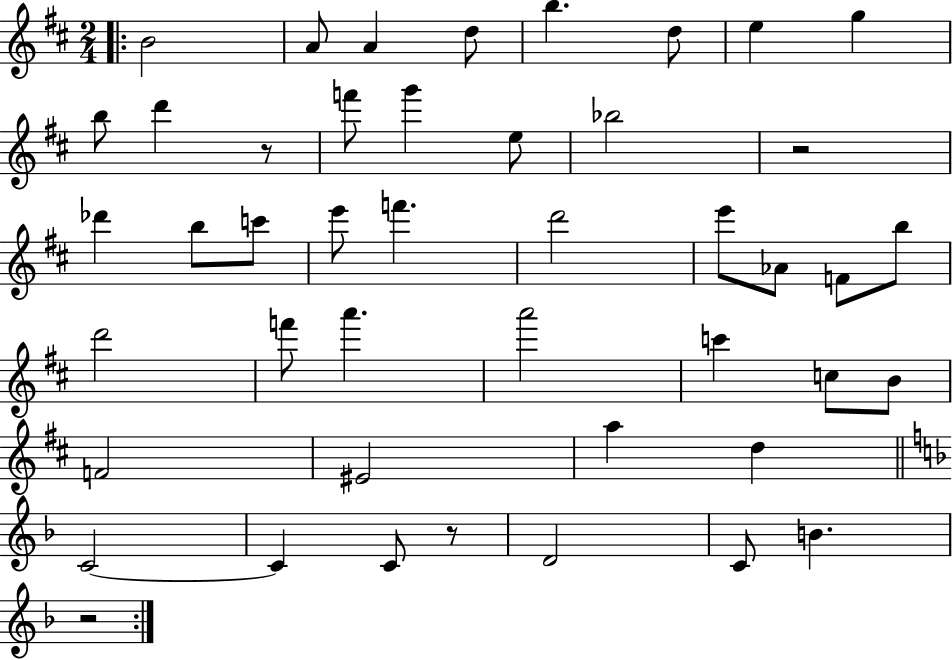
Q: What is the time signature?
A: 2/4